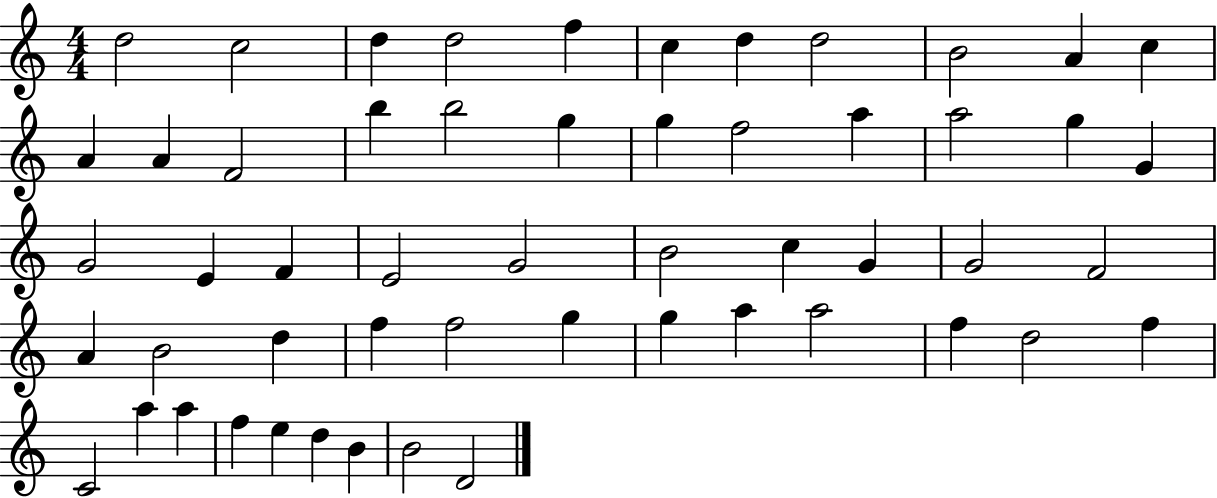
D5/h C5/h D5/q D5/h F5/q C5/q D5/q D5/h B4/h A4/q C5/q A4/q A4/q F4/h B5/q B5/h G5/q G5/q F5/h A5/q A5/h G5/q G4/q G4/h E4/q F4/q E4/h G4/h B4/h C5/q G4/q G4/h F4/h A4/q B4/h D5/q F5/q F5/h G5/q G5/q A5/q A5/h F5/q D5/h F5/q C4/h A5/q A5/q F5/q E5/q D5/q B4/q B4/h D4/h